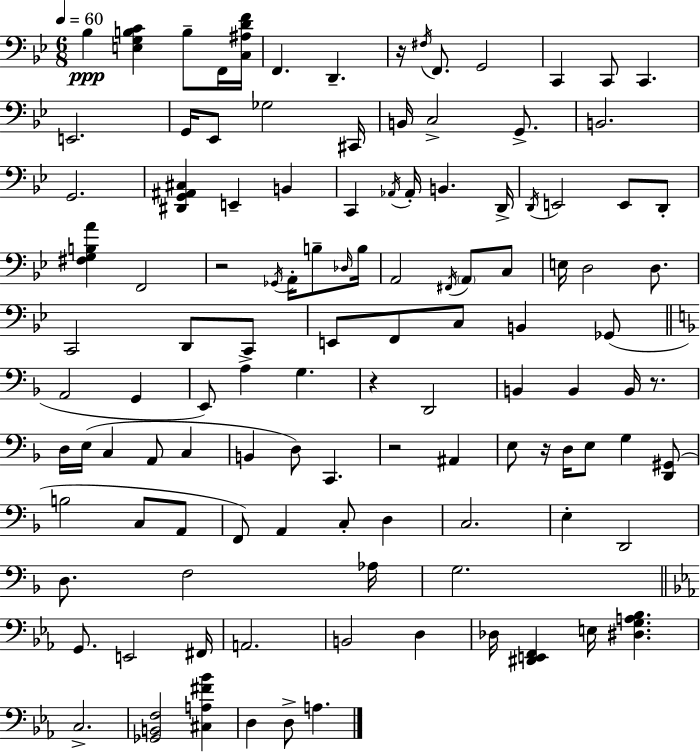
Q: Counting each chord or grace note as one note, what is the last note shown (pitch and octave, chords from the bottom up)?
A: A3